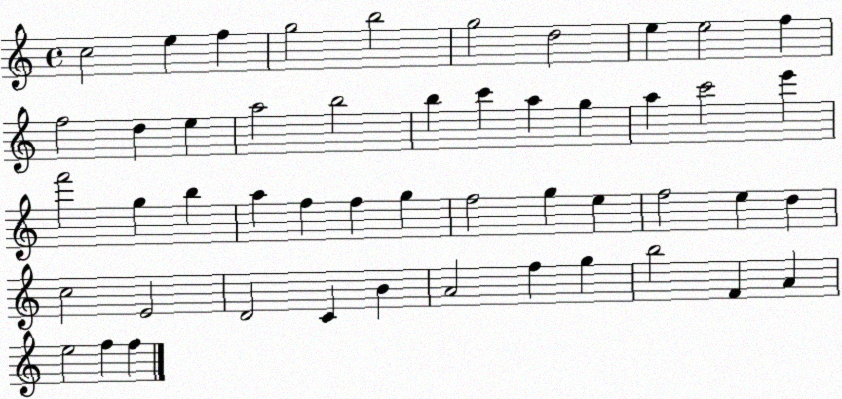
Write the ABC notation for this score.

X:1
T:
M:C
L:1/8
K:C
c4 e2 f2 | g4 b4 | g4 d4 | e2 e4 f2 |
f4 d2 e2 | a4 b4 | b2 c'2 a2 g2 | a2 c'4 e'2 |
f'4 g2 b2 | a2 f2 f2 g2 | f4 g2 e2 | f4 e2 d2 |
c4 E4 | D4 C2 B2 | A4 f2 g2 | b4 F2 A2 |
e4 f2 f2 |]